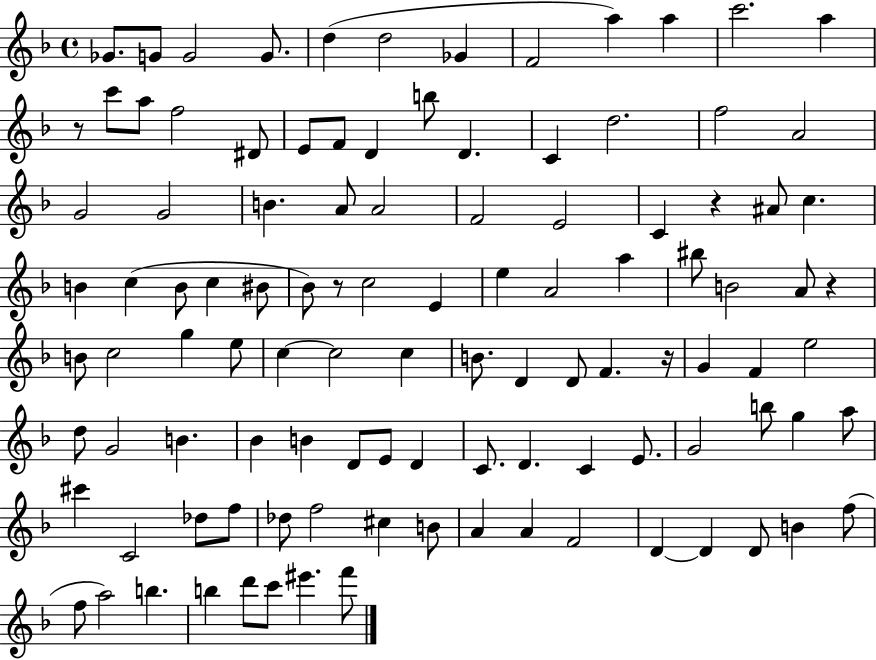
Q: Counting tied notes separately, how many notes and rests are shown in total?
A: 108